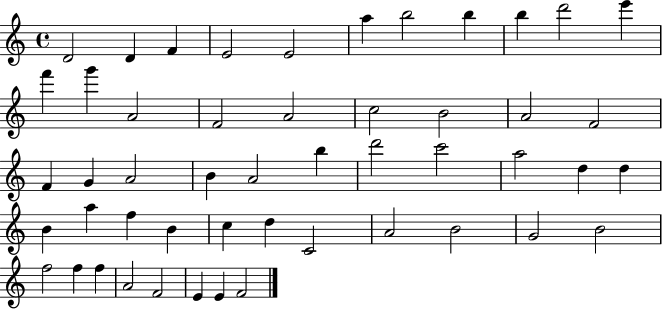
D4/h D4/q F4/q E4/h E4/h A5/q B5/h B5/q B5/q D6/h E6/q F6/q G6/q A4/h F4/h A4/h C5/h B4/h A4/h F4/h F4/q G4/q A4/h B4/q A4/h B5/q D6/h C6/h A5/h D5/q D5/q B4/q A5/q F5/q B4/q C5/q D5/q C4/h A4/h B4/h G4/h B4/h F5/h F5/q F5/q A4/h F4/h E4/q E4/q F4/h